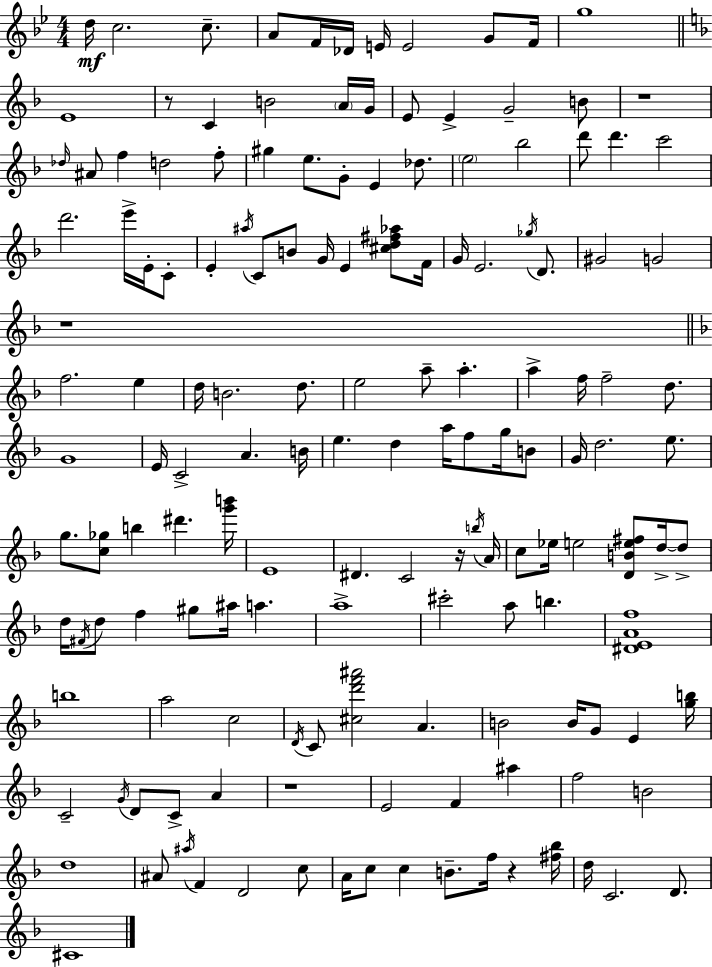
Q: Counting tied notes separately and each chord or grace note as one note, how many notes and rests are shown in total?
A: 151